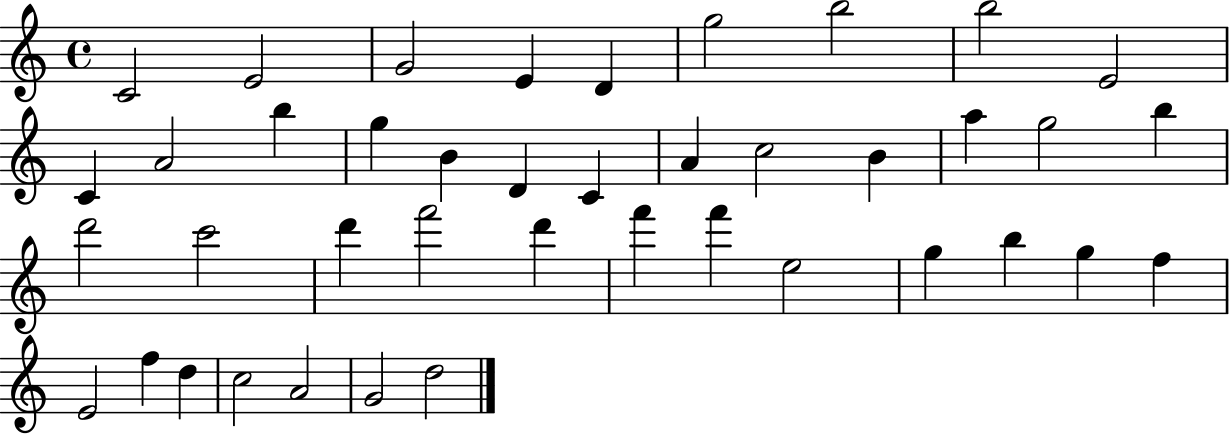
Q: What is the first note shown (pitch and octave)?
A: C4